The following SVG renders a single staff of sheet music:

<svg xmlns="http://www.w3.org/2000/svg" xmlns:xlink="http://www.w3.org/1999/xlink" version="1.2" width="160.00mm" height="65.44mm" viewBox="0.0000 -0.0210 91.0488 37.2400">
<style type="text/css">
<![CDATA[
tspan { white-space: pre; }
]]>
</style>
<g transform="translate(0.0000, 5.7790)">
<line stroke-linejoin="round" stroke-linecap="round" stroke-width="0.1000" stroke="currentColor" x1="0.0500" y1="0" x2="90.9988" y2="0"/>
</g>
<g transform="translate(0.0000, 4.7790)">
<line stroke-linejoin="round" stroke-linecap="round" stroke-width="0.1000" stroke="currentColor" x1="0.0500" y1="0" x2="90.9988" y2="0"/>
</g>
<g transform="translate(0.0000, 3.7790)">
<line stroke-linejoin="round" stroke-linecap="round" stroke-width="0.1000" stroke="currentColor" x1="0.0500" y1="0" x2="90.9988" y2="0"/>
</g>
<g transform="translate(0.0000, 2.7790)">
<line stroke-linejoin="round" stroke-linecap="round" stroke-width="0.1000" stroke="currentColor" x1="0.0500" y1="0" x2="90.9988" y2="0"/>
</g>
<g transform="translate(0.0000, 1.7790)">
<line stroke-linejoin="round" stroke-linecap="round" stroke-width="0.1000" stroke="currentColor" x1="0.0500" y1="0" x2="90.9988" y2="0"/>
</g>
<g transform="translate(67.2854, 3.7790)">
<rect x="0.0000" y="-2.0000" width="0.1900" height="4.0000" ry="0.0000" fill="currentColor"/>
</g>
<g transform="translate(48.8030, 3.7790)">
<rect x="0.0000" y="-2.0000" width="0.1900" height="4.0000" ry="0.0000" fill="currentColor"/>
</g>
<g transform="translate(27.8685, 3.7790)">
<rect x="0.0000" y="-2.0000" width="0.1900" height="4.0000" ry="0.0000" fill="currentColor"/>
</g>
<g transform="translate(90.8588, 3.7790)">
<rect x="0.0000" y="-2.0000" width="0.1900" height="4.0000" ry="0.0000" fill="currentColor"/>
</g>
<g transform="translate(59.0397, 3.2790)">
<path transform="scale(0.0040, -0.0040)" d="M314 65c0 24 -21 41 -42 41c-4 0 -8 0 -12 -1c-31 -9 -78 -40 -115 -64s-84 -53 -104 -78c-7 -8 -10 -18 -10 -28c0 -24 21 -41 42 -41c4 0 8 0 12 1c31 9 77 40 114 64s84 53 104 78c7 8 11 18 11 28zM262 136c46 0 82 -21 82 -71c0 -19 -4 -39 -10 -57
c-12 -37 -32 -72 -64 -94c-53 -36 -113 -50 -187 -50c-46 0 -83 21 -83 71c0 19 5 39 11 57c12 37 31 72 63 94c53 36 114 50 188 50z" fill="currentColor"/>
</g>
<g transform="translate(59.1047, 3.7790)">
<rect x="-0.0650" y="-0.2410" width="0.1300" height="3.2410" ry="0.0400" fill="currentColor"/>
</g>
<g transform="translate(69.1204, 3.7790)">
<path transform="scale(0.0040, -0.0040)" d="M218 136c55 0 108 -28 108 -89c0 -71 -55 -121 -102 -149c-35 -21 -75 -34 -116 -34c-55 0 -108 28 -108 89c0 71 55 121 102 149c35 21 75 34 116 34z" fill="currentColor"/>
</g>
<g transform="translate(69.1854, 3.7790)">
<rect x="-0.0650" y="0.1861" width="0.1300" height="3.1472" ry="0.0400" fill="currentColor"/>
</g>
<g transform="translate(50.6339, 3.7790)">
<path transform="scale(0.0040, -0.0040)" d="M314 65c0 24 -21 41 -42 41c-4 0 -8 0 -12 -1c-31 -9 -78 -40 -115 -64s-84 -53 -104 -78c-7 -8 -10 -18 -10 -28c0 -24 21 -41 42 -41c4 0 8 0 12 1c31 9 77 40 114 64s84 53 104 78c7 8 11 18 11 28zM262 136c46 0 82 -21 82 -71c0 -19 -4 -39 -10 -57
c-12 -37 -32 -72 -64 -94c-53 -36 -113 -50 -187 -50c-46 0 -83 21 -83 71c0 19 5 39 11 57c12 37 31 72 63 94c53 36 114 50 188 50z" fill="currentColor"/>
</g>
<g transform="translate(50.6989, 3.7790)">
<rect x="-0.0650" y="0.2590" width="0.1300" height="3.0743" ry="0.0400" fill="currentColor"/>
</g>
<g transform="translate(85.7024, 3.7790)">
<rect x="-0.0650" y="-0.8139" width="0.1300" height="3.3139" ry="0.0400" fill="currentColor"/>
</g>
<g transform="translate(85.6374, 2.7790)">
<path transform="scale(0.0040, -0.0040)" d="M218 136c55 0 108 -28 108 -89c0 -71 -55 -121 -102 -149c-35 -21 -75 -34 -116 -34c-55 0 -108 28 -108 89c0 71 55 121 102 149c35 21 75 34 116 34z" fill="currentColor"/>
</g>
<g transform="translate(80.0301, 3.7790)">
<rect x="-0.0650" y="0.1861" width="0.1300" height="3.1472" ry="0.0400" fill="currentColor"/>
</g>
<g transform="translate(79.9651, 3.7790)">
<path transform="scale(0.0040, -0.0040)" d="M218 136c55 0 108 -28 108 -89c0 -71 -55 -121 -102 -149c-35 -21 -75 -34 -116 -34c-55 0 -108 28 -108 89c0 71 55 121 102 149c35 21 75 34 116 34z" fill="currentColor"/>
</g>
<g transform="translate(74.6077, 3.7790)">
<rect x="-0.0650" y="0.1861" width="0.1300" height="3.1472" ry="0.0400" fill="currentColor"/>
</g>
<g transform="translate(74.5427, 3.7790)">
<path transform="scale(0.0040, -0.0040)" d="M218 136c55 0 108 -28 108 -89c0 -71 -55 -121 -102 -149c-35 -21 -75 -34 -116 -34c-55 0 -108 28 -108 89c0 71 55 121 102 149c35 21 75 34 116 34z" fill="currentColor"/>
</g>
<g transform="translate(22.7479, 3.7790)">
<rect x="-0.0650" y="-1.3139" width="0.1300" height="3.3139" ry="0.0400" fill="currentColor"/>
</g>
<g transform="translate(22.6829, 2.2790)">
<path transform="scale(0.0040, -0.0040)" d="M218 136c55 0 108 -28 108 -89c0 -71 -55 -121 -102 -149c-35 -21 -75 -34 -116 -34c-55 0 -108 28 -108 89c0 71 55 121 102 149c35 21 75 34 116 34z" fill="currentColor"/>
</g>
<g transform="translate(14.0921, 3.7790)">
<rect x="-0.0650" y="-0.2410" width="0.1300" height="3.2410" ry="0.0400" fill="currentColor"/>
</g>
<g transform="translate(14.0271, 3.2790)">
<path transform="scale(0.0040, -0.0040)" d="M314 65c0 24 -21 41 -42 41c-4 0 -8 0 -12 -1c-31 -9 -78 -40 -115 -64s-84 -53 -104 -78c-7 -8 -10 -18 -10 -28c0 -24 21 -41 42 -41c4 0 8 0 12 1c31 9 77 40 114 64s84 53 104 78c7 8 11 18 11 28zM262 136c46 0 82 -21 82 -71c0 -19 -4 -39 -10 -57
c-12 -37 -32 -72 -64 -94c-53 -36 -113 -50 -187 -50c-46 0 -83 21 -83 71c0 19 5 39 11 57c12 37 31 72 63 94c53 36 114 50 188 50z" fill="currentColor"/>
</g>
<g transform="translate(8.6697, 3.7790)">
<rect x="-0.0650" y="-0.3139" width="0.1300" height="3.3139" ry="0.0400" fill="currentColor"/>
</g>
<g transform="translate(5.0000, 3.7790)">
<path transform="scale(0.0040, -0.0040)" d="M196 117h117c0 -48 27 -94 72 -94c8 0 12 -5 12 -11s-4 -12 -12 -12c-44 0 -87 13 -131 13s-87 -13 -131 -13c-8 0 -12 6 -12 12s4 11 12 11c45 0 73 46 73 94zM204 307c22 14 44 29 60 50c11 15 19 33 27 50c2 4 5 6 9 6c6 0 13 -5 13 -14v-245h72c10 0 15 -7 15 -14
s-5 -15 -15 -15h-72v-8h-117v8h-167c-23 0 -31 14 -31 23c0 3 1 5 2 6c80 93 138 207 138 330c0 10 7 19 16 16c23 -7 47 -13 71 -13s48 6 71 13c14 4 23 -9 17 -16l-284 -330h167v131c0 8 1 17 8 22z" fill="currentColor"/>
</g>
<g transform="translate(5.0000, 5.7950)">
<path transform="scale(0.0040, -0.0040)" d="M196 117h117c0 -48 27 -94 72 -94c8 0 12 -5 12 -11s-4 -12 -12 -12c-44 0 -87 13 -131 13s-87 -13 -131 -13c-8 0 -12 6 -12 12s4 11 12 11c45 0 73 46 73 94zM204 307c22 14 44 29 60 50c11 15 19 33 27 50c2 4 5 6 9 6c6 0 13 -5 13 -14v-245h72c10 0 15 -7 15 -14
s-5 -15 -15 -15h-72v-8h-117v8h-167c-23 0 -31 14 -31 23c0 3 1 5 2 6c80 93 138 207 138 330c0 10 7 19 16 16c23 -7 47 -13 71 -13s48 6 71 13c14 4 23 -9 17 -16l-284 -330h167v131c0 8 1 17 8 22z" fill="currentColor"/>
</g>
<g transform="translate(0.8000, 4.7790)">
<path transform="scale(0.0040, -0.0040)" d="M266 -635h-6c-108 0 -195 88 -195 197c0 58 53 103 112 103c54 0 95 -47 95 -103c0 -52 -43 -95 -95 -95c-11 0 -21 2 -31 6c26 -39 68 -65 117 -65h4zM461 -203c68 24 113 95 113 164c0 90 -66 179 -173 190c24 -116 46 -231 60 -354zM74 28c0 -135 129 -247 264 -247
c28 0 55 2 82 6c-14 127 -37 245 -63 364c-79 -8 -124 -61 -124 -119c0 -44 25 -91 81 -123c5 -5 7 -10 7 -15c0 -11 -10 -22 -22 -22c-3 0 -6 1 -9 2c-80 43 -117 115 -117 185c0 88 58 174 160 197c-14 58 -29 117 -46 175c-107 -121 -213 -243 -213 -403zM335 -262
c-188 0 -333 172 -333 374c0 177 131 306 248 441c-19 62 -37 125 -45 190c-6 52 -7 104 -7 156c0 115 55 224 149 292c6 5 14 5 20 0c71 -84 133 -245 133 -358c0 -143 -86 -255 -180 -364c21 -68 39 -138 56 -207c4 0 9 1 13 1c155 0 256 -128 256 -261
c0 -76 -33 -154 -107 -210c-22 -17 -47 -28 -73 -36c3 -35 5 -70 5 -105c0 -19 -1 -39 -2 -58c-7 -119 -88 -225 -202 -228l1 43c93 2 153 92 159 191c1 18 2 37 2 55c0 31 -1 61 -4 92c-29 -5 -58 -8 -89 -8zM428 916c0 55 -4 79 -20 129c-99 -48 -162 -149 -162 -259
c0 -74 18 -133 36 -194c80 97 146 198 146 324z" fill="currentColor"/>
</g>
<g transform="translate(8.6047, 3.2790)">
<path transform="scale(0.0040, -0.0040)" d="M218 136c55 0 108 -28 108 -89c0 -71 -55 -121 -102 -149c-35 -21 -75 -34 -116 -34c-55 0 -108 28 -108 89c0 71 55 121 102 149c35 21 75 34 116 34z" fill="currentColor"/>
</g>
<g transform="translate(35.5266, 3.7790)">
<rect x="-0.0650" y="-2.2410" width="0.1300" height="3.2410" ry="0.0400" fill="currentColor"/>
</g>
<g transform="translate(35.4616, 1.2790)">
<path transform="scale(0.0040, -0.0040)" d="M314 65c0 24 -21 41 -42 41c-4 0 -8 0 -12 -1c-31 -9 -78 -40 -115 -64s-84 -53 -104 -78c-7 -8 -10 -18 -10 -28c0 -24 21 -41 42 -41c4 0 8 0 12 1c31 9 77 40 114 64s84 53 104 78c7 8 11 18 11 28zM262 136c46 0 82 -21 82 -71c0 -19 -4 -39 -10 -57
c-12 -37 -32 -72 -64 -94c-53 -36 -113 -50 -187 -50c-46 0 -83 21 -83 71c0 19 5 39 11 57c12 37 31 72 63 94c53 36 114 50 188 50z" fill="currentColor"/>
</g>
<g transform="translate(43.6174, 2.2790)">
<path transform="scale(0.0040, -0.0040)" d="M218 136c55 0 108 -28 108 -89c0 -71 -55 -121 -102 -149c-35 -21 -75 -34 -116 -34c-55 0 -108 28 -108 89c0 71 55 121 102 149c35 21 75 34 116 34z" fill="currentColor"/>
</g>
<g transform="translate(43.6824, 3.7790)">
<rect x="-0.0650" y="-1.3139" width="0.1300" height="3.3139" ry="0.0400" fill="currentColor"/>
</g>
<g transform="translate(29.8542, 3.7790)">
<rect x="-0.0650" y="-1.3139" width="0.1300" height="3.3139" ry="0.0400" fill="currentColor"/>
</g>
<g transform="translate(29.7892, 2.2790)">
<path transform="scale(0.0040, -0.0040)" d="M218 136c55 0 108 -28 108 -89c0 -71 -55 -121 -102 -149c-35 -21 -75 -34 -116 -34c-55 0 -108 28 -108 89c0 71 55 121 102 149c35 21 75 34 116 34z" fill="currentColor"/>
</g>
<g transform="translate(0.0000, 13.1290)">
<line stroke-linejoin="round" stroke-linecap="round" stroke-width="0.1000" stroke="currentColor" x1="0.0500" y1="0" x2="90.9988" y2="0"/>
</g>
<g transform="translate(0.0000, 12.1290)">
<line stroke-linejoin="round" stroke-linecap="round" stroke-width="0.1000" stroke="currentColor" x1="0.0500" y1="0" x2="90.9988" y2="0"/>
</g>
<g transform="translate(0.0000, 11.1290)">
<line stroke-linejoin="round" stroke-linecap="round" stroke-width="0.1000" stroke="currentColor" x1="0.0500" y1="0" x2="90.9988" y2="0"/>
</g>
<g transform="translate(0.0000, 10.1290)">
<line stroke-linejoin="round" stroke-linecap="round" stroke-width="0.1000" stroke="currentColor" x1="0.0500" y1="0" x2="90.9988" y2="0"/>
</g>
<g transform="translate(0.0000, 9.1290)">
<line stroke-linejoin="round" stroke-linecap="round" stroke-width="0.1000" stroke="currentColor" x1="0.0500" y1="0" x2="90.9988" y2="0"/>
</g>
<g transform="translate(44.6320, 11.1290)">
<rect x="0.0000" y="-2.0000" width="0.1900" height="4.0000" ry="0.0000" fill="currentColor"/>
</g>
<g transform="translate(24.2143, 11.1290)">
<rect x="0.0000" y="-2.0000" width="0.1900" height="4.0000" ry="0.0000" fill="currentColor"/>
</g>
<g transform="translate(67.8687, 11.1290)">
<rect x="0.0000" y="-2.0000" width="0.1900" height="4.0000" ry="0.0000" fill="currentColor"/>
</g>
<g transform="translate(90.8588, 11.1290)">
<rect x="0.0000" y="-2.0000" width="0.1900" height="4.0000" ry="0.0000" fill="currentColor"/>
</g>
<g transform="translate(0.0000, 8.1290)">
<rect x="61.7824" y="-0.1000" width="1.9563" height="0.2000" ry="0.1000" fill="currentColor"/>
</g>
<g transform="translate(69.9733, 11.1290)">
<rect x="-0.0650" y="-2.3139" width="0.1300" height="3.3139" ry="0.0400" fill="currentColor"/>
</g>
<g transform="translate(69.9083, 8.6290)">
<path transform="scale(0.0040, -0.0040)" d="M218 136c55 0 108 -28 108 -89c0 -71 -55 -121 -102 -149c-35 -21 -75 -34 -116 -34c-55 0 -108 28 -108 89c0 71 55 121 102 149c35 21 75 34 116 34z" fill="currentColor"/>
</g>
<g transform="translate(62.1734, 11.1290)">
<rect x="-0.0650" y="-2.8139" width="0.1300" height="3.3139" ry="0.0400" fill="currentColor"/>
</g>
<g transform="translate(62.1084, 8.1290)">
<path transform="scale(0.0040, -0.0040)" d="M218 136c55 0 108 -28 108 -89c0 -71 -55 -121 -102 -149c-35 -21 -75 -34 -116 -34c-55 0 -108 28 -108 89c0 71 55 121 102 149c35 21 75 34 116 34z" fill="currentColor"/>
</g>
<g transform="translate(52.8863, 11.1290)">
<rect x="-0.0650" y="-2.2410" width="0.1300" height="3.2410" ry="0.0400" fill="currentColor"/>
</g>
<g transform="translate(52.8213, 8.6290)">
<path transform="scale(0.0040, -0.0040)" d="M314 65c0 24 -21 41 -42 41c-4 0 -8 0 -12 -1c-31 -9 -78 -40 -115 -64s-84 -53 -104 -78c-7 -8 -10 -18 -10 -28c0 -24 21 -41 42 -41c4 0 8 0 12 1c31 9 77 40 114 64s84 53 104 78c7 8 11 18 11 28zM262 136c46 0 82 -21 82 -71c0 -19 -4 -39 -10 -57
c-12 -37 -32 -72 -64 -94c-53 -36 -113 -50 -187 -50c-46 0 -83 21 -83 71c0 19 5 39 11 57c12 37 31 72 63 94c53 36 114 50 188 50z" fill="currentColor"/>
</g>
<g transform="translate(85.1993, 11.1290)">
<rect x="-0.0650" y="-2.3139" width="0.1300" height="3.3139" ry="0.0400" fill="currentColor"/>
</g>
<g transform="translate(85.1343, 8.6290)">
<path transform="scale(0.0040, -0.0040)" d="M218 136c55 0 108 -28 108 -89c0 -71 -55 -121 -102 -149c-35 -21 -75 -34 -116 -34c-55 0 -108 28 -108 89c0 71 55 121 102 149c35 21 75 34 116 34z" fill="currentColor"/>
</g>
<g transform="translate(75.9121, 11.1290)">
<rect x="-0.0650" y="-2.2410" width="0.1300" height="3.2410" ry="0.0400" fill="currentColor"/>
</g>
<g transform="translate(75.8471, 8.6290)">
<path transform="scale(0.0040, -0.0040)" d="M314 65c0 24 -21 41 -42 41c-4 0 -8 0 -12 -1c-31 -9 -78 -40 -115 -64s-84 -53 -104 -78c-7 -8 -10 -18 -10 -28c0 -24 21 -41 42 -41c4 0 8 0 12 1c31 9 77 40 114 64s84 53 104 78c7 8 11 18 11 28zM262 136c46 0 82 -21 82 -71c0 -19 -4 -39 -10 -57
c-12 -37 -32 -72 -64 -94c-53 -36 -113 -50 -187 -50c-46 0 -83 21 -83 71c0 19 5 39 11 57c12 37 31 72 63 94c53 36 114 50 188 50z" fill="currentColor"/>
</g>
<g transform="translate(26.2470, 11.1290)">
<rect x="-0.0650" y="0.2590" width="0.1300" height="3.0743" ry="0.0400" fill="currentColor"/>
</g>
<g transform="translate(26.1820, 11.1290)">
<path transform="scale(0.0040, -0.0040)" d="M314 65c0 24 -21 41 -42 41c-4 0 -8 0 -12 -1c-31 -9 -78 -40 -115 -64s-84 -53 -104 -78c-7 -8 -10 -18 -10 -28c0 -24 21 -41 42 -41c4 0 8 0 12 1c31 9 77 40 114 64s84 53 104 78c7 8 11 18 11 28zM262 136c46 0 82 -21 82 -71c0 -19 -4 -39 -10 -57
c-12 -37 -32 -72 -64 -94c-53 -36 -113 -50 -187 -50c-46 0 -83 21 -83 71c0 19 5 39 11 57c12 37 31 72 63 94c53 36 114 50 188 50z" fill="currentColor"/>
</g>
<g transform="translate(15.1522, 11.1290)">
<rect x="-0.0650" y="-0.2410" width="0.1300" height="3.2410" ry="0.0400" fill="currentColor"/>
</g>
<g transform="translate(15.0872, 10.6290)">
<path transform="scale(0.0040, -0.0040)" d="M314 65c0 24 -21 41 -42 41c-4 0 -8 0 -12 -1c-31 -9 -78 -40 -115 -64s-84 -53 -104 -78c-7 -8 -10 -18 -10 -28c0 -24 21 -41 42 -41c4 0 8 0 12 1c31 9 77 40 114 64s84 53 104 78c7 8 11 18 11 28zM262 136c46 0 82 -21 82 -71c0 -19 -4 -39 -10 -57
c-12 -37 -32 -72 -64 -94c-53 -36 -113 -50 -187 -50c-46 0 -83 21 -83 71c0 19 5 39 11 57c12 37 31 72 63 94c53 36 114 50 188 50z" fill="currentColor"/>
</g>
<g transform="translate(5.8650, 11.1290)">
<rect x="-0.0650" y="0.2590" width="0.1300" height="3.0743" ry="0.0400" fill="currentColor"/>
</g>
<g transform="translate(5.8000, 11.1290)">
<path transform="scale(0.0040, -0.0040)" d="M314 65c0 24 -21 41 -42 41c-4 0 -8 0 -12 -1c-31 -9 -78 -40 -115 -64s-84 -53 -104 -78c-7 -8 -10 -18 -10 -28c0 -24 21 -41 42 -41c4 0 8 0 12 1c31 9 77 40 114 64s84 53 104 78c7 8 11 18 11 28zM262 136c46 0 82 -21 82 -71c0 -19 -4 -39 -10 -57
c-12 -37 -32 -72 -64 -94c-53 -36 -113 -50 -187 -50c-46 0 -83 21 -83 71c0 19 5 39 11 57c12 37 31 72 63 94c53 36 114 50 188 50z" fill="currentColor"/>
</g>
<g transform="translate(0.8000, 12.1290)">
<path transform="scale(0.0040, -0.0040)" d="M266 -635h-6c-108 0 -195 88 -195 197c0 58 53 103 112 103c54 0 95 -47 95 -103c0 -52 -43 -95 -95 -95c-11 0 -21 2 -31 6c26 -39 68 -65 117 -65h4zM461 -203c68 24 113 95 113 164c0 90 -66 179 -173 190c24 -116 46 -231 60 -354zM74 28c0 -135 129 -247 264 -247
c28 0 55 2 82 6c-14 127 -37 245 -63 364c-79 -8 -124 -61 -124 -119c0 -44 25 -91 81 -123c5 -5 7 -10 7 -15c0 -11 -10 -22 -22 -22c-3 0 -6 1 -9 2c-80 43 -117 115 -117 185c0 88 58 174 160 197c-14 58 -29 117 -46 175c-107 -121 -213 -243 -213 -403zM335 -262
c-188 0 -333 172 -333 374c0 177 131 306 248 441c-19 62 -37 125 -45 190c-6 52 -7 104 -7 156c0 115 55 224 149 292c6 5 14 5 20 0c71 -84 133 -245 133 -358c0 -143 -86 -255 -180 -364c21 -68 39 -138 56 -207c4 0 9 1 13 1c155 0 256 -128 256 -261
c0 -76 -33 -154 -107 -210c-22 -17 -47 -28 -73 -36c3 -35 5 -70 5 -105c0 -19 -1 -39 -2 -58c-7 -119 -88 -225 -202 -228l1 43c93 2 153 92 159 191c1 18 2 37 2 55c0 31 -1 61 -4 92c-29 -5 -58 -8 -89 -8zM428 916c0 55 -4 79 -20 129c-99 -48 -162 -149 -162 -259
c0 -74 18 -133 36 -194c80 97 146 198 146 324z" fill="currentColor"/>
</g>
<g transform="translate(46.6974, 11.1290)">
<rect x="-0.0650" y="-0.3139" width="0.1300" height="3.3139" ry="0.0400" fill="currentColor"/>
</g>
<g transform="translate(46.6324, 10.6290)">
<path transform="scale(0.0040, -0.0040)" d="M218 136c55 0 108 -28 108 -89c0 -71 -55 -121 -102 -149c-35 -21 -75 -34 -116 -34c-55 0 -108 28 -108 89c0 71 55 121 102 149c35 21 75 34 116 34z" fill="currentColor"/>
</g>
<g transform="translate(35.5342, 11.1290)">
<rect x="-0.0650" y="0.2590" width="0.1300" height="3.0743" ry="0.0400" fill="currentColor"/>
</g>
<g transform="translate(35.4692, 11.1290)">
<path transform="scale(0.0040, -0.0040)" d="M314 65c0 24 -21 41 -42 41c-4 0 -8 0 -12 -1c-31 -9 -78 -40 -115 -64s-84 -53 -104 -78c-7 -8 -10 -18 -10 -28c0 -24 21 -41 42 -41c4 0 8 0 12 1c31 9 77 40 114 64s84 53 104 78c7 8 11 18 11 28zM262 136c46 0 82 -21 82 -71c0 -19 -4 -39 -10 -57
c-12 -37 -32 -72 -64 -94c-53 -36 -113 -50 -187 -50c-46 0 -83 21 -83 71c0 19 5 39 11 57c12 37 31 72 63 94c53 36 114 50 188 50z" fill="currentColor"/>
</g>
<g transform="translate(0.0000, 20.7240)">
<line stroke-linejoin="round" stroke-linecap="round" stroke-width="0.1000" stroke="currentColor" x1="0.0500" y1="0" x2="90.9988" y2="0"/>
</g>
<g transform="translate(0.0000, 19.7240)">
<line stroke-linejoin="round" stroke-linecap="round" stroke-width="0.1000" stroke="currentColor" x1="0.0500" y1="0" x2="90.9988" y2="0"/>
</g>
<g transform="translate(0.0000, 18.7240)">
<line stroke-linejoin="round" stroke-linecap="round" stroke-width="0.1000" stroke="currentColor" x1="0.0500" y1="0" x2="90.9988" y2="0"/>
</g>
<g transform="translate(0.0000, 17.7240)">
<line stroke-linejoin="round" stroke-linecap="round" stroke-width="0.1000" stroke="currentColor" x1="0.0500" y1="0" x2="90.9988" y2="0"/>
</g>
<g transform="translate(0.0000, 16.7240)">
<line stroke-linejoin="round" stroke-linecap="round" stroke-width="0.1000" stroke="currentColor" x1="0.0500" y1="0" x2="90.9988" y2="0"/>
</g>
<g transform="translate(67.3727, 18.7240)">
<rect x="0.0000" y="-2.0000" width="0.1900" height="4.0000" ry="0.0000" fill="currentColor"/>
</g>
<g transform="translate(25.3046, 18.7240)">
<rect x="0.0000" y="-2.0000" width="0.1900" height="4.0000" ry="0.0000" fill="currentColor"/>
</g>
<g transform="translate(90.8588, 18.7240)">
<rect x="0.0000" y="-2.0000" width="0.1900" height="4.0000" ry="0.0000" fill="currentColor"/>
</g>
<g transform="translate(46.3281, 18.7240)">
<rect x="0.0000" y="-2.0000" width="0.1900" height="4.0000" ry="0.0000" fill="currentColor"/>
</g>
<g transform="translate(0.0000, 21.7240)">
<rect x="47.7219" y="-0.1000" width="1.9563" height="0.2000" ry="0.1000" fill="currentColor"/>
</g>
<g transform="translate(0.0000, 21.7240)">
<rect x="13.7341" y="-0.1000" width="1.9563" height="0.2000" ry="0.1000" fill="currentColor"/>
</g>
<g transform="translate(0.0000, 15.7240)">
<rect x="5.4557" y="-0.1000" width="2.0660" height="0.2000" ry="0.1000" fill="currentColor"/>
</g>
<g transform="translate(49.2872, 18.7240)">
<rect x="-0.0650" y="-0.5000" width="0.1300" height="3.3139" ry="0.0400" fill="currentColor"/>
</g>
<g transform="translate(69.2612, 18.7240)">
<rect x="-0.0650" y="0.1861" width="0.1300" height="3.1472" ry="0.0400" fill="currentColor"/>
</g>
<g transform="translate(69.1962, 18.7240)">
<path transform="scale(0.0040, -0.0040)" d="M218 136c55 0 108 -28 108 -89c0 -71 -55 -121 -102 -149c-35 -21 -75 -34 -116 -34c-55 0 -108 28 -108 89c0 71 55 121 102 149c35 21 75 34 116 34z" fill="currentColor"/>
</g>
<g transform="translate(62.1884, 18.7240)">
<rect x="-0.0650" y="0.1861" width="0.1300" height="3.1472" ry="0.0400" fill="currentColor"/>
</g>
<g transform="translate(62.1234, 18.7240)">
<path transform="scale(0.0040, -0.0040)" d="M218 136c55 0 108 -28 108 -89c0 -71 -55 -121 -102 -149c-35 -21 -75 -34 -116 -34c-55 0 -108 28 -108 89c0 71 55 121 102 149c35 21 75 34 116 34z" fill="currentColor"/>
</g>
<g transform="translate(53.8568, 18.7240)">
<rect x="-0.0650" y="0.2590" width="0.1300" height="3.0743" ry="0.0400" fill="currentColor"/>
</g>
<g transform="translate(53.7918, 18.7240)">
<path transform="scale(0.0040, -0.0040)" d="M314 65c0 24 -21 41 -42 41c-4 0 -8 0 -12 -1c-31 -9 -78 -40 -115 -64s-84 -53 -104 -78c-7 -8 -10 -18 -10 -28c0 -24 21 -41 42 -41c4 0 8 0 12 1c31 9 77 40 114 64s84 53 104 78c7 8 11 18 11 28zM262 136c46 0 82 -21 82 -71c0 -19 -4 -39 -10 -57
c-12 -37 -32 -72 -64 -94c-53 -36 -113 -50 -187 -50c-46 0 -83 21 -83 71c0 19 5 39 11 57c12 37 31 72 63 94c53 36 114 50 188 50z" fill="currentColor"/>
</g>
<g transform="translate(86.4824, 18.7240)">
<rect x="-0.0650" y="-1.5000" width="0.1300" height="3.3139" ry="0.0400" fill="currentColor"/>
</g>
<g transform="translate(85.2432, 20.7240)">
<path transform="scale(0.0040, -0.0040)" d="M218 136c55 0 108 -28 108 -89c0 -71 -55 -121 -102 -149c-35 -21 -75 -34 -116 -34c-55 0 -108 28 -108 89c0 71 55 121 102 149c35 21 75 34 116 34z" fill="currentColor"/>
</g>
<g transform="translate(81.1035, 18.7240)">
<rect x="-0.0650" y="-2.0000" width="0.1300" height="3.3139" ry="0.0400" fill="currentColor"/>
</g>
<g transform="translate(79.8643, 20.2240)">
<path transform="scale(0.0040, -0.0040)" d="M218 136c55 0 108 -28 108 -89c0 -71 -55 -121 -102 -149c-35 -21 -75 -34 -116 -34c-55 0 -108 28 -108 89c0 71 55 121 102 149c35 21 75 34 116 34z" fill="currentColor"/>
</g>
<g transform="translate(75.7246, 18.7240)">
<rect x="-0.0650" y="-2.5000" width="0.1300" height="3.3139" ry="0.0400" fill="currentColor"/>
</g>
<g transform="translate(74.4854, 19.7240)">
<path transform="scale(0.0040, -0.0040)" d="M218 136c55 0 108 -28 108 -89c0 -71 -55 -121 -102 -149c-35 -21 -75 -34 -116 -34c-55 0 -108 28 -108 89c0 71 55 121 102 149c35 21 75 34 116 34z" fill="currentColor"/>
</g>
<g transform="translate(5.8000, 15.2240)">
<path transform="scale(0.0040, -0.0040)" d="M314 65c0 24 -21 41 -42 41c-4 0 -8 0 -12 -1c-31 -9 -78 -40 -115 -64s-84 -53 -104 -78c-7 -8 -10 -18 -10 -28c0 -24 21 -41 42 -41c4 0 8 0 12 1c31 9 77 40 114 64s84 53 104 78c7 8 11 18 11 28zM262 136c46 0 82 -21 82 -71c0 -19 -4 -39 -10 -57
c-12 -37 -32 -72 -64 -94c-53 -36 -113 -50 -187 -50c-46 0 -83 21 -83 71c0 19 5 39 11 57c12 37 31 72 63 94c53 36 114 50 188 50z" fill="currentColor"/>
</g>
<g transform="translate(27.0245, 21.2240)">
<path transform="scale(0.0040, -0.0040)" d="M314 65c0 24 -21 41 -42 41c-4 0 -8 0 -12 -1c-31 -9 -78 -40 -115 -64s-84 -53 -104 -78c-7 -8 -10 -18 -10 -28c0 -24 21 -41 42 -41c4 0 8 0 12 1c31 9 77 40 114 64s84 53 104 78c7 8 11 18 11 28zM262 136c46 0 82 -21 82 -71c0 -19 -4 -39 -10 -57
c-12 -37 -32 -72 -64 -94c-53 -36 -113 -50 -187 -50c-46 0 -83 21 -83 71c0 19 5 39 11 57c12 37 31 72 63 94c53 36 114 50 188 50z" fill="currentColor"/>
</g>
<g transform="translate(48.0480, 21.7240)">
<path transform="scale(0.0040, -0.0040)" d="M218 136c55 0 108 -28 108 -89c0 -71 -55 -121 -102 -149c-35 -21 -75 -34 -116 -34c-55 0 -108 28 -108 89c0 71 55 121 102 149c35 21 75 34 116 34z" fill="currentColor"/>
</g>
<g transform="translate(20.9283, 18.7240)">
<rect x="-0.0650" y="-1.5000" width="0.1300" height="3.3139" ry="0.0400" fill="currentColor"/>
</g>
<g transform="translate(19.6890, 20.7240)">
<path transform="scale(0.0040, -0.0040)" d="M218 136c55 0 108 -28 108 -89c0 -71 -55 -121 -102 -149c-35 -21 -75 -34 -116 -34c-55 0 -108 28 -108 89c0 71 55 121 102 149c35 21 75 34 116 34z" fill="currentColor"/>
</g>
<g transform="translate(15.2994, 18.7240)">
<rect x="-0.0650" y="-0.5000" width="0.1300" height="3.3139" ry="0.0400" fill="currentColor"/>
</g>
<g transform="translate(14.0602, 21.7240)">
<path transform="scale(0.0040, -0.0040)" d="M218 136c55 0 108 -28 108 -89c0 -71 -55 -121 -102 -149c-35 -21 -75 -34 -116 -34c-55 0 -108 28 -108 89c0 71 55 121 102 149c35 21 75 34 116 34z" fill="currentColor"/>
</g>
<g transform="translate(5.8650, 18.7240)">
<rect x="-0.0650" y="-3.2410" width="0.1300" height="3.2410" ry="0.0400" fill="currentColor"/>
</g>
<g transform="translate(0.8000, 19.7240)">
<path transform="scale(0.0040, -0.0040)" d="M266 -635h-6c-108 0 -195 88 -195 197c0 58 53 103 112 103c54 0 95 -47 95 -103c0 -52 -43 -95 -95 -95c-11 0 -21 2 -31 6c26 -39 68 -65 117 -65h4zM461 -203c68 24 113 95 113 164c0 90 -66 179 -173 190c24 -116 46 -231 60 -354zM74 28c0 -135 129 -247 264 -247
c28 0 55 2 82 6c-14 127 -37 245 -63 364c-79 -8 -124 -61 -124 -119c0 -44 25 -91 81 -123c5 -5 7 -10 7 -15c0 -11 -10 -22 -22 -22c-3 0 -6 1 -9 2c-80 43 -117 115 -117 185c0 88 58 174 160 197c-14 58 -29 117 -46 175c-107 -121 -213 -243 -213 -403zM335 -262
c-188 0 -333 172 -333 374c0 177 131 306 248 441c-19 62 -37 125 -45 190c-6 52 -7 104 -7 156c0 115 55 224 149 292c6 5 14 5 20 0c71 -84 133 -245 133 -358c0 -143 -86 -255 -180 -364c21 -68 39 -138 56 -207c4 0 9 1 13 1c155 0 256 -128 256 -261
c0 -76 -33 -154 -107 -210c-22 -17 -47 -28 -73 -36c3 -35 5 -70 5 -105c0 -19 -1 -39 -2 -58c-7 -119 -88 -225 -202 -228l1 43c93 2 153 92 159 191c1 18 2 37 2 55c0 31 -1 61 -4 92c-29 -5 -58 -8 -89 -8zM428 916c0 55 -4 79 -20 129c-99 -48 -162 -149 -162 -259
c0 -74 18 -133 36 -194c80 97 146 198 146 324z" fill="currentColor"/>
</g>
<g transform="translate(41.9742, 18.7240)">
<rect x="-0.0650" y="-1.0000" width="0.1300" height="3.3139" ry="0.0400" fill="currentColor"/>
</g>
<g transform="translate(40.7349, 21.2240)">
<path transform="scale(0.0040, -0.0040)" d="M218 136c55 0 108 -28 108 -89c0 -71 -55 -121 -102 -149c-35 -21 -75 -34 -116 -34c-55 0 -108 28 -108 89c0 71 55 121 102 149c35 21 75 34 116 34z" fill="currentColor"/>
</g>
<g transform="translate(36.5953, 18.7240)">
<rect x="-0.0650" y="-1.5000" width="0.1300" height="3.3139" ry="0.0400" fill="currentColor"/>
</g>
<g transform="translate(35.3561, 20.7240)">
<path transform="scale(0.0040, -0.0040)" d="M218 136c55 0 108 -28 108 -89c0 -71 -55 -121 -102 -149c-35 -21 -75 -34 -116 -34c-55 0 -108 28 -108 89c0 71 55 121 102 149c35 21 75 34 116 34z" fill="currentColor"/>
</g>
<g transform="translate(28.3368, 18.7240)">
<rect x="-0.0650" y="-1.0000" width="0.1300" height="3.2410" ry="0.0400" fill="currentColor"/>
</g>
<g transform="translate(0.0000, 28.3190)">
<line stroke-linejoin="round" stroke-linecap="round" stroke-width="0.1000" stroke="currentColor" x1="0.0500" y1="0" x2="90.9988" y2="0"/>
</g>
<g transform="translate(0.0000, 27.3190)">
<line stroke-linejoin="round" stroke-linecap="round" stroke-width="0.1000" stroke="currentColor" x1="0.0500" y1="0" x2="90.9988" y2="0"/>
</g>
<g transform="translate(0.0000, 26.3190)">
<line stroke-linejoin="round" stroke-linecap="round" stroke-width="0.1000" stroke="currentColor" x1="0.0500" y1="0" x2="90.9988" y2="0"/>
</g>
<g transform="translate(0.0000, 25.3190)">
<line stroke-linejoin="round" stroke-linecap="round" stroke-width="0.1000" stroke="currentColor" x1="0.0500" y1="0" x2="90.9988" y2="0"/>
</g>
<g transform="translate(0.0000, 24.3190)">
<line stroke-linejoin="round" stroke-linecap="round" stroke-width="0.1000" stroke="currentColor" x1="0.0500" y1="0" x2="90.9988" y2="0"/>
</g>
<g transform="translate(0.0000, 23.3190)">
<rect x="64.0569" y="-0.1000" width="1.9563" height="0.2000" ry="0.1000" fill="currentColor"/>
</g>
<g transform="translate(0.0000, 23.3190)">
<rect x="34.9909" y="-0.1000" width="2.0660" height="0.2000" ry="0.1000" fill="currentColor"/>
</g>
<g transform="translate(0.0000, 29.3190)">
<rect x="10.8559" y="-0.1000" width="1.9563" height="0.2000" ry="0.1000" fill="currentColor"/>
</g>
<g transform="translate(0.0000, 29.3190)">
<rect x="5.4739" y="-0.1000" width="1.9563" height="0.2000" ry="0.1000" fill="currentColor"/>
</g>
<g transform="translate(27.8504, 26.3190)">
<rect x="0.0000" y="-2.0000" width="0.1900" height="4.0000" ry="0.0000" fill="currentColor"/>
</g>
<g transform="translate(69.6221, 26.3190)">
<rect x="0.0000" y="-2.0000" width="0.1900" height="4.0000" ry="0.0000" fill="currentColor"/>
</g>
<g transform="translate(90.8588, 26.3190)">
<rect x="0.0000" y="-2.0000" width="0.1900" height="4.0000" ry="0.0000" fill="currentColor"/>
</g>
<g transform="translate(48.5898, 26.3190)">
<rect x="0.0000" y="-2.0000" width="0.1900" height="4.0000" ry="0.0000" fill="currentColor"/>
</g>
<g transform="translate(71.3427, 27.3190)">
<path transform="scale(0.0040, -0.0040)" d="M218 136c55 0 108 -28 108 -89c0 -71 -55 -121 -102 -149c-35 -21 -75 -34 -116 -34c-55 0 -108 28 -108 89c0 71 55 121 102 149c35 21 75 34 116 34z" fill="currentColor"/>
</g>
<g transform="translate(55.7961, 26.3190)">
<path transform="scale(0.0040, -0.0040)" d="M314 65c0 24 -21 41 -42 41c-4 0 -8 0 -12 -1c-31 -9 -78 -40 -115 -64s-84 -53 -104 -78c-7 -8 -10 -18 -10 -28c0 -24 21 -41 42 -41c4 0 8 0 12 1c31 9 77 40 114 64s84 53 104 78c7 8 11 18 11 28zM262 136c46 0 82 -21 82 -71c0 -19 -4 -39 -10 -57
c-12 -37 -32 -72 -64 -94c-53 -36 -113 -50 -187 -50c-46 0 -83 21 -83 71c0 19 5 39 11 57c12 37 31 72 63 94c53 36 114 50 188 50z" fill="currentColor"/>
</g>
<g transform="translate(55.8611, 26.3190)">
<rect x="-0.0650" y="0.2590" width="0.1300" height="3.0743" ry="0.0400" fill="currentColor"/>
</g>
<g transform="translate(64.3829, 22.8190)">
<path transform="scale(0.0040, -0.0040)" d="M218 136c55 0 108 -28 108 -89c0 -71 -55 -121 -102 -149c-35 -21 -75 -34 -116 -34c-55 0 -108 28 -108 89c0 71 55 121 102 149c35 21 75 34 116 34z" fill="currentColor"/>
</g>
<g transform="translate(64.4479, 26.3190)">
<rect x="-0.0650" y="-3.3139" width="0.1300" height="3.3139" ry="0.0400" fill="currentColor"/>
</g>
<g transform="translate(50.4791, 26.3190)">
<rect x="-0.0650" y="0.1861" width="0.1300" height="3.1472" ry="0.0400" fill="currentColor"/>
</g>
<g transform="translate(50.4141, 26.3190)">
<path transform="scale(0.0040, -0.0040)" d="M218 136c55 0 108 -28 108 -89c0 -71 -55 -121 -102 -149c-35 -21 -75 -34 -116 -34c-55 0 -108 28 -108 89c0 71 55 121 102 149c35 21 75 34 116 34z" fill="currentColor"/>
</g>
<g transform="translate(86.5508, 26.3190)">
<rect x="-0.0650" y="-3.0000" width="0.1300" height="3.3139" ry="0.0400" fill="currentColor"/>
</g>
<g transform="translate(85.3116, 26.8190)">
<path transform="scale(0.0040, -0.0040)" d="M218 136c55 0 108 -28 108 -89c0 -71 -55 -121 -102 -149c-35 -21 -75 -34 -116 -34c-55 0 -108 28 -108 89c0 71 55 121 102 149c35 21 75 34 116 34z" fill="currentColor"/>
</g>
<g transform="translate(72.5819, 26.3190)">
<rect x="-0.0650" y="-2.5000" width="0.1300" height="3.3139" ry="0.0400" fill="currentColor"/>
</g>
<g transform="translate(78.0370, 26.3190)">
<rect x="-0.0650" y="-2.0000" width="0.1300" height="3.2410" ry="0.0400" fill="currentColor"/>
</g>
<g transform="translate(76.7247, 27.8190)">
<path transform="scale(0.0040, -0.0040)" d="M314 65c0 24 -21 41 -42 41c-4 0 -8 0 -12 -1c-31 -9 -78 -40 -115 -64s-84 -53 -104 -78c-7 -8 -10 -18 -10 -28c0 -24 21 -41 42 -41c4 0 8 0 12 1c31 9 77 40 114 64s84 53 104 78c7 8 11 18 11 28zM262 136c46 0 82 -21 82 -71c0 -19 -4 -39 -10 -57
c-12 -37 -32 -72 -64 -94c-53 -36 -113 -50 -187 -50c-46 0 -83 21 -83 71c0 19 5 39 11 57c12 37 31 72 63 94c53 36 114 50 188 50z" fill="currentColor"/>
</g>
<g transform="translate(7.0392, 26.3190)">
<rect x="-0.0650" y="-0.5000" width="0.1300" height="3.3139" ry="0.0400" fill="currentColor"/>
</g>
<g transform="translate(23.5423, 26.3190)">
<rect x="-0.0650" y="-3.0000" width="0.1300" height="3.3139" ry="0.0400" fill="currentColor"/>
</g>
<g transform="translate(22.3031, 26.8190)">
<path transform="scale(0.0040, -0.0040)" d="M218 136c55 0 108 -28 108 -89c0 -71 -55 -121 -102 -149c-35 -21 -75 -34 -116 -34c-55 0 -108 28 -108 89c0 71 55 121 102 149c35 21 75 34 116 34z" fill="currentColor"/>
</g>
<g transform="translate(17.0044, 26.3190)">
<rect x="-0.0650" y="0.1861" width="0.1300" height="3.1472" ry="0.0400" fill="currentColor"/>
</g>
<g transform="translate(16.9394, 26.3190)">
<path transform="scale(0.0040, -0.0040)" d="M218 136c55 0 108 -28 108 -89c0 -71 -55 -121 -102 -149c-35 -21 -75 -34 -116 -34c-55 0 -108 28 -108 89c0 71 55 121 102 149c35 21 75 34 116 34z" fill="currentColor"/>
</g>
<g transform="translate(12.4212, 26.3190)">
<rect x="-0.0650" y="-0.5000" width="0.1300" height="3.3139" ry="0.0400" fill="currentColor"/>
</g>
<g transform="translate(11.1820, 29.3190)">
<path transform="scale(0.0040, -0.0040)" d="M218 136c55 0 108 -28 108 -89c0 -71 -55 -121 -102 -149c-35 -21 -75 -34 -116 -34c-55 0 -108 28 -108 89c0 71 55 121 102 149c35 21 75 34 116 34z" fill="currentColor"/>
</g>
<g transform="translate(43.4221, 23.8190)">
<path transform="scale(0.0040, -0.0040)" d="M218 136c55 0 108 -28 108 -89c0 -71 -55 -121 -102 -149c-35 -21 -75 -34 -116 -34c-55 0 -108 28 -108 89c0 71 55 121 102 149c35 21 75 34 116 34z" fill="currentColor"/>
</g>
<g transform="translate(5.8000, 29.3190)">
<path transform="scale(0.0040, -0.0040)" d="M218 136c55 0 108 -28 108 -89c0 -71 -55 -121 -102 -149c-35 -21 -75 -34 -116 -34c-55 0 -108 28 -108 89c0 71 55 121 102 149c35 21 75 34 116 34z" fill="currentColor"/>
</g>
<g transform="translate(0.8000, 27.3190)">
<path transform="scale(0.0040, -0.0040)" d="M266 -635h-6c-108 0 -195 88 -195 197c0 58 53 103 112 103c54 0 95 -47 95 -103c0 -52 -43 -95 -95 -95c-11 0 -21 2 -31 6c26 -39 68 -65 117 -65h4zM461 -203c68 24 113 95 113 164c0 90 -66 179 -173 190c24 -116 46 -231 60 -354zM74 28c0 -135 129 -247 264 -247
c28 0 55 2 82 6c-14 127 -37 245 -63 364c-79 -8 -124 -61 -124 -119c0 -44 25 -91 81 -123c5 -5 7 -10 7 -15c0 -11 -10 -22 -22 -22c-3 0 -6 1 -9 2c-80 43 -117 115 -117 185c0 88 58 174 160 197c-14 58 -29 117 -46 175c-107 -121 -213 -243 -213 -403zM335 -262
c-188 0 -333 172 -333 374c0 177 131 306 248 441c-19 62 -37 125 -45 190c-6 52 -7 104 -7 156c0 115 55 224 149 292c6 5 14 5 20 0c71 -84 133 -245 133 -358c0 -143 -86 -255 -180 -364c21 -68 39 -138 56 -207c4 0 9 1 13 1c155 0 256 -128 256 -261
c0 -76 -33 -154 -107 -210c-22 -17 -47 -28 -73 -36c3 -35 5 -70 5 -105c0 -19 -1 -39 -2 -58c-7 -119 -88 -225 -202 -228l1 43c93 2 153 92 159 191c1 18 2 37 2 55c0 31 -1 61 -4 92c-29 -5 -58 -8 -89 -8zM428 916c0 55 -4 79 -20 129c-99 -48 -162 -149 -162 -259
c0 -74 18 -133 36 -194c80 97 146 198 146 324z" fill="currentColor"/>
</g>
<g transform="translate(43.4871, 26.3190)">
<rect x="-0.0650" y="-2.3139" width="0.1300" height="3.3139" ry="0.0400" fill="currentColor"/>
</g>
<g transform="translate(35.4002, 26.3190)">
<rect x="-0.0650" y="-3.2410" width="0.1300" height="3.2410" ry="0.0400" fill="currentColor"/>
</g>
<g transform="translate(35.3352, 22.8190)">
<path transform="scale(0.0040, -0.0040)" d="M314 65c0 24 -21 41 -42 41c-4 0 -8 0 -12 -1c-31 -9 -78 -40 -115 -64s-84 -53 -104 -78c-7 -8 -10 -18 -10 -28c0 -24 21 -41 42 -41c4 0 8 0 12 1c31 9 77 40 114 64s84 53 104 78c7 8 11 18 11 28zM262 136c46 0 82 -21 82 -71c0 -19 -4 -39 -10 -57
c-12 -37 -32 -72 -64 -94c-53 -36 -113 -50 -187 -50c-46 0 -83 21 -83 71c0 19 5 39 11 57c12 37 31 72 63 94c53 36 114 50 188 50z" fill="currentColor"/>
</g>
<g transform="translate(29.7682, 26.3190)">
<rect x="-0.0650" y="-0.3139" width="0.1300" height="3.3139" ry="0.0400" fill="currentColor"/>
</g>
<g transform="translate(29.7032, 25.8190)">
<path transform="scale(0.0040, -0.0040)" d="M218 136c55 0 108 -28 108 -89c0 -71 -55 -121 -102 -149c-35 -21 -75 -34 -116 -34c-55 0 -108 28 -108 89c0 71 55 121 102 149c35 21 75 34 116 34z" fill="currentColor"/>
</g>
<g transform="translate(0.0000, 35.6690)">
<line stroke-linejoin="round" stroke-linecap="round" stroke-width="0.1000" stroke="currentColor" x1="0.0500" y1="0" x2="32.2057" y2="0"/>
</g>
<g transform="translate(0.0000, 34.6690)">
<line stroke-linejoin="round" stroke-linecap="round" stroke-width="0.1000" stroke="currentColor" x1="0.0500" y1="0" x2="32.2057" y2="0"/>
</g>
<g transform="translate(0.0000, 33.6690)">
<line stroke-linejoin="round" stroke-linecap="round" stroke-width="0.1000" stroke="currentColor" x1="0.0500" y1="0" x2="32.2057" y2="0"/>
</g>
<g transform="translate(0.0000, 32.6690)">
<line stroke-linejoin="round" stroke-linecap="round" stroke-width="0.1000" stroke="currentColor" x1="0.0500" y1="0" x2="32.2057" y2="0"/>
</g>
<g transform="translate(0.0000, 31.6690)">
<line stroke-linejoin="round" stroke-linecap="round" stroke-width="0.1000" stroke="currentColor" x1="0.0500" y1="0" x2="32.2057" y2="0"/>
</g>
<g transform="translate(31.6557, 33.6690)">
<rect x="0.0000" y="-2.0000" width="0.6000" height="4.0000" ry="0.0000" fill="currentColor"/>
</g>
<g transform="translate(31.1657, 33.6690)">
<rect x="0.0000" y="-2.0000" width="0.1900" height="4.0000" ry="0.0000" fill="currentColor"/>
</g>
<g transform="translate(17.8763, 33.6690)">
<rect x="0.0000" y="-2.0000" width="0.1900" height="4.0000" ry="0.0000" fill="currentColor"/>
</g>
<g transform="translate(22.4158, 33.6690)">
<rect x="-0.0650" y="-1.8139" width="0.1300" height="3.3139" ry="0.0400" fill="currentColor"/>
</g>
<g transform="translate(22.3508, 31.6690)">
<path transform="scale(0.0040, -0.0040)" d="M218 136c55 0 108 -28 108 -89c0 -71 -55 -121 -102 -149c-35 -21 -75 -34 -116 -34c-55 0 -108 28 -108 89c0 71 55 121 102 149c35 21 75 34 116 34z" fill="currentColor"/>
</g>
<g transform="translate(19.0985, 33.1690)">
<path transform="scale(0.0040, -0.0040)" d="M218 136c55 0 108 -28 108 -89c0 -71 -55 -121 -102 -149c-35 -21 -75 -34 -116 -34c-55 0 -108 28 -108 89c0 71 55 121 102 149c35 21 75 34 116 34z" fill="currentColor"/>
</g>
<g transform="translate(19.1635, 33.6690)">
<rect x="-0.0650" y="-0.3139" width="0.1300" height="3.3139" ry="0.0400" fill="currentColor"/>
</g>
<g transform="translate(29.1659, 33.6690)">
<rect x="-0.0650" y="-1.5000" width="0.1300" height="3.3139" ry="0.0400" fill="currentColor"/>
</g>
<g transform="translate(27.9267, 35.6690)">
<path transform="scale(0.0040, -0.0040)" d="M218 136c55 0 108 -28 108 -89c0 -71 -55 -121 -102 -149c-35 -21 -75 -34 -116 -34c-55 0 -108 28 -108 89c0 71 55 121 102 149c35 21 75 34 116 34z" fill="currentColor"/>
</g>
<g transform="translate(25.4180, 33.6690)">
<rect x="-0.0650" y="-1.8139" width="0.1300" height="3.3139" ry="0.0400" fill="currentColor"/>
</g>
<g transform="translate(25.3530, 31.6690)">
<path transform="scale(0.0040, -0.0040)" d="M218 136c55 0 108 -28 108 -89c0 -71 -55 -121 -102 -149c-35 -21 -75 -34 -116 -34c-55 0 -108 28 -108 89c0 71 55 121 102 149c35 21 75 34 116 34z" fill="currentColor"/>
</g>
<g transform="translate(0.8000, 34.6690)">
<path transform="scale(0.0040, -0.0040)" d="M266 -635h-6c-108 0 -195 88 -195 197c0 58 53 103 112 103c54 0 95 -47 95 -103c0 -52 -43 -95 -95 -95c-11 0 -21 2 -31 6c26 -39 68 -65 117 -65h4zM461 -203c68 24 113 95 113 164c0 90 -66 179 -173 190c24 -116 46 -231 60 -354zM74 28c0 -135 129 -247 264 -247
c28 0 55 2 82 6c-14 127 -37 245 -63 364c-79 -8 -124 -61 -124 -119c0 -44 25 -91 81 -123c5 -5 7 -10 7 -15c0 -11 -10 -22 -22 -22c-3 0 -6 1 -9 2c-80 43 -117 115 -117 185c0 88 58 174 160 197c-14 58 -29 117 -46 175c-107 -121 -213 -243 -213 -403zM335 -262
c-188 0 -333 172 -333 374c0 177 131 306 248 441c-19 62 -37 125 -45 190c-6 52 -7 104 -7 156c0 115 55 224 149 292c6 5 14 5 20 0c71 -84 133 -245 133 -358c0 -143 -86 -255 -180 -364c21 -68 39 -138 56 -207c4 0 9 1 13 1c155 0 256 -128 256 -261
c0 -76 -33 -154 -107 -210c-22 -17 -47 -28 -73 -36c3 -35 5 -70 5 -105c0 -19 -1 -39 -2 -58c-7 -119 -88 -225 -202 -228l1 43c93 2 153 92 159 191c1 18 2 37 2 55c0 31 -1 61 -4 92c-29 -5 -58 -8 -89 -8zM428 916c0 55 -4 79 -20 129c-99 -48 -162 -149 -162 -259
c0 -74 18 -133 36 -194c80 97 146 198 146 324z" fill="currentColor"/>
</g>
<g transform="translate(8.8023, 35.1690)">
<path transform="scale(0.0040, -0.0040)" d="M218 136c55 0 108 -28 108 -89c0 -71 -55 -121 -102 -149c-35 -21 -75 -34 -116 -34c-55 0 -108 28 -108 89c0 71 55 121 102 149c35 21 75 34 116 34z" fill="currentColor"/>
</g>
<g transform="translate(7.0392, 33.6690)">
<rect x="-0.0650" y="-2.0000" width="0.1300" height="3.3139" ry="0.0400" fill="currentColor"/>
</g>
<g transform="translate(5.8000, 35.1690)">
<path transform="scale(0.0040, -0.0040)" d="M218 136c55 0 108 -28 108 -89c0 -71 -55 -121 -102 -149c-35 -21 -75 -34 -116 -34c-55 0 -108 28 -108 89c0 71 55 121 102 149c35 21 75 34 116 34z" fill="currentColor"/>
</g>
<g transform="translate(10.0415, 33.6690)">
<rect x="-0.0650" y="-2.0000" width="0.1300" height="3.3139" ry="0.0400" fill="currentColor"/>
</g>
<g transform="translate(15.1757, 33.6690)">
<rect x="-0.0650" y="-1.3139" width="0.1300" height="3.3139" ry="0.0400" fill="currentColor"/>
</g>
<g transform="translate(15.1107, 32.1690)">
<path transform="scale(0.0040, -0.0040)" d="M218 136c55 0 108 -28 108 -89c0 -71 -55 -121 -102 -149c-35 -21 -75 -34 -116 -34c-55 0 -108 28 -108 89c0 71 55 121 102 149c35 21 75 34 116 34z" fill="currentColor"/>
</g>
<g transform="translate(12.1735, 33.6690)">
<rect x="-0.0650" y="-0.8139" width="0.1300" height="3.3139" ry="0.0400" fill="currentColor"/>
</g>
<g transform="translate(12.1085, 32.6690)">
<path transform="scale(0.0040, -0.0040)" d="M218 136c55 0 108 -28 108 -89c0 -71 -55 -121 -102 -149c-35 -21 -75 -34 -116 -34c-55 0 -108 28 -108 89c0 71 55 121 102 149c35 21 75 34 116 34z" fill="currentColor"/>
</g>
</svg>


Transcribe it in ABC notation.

X:1
T:
M:4/4
L:1/8
K:C
c2 c4 e2 | e2 g4 e2 | B4 c4 | B2 B2 B2 d2 |
B4 c4 | B4 B4 | c2 g4 a2 | g2 g4 g2 |
b4 C2 E2 | D4 E2 D2 | C2 B4 B2 | B2 G2 F2 E2 |
C2 C2 B2 A2 | c2 b4 g2 | B2 B4 b2 | G2 F4 A2 |
F2 F2 d2 e2 | c2 f2 f2 E2 |]